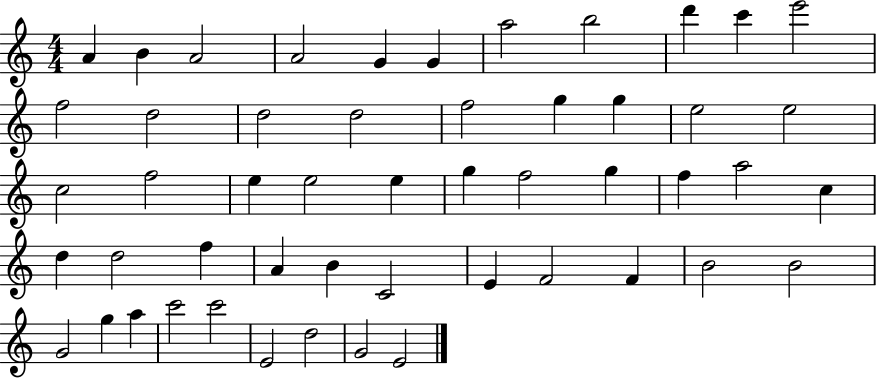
X:1
T:
M:4/4
L:1/8
K:C
A2 B2 A4 | A4 G2 G2 | a4 b4 | d'2 c'2 e'4 |
f4 d4 | d4 d4 | f4 g2 g2 | e4 e4 |
c4 f4 | e2 e4 e2 | g2 f4 g2 | f2 a4 c2 |
d2 d4 f2 | A2 B2 C4 | E2 F4 F2 | B4 B4 |
G4 g2 a2 | c'4 c'4 | E4 d4 | G4 E4 |]